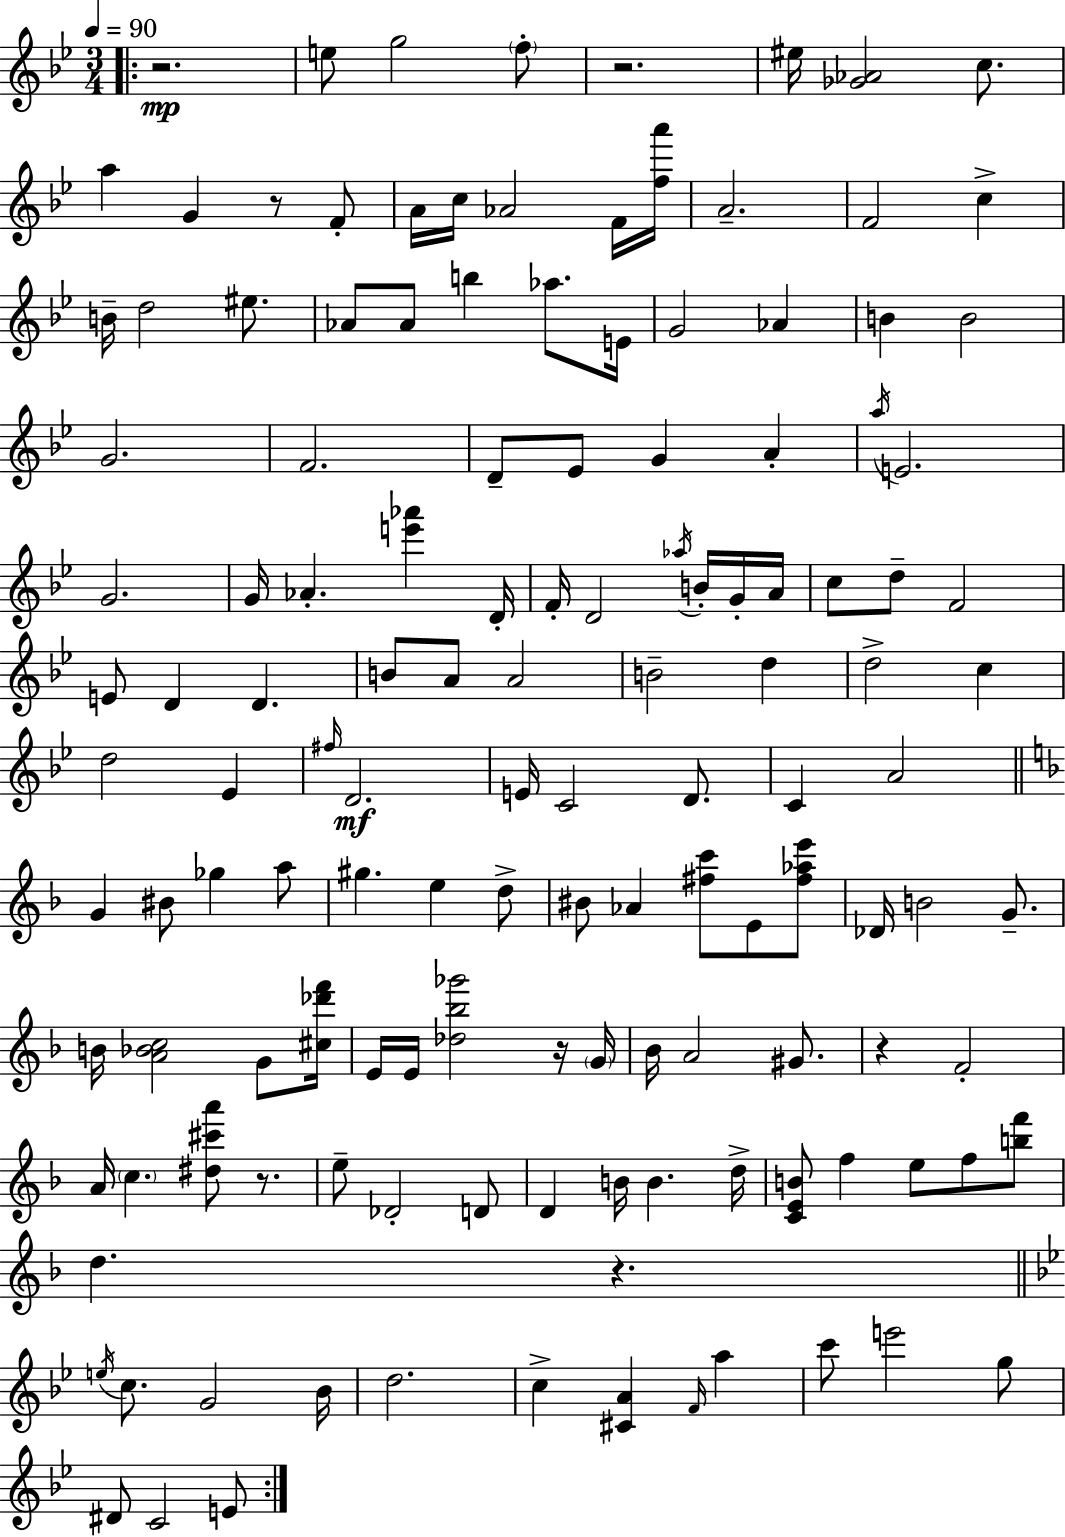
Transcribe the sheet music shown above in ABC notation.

X:1
T:
M:3/4
L:1/8
Q:1/4=90
K:Bb
|: !mp!z6 | =e g4 .f | z6 | ^e/2 [_G_A]4 c3/2 |
a2 G2 z .F | A/2 c/2 _A4 F/2 [f=a']/2 | !tenuto!A6 | F4 !accent!c2 |
!tenuto!=B/2 d4 ^e3/2 | _A _A =b2 _a3/2 =E/2 | G4 _A2 | =B2 =B4 |
G6 | F6 | !tenuto!D E G2 .A2 | {/a/2} =E6 |
G6 | G/2 ._A3 [=e'_a']2 .D/2 | .F/2 D4 {/_a/2} .=B/2 .G/2 =A/2 | c !tenuto!d F4 |
=E D2 D3 | =B A A4 | !tenuto!=B4 d2 | !accent!d4 c2 |
d4 E2 | {^f/2} !mf!D6 | =E/2 C4 D3/2 | C2 A4 ||
K:Dm
G2 ^B _g2 a | ^g3 e2 !accent!d | ^B _A2 [^fc'] E [^f_ae'] | _D/2 =B4 !tenuto!G3/2 |
=B/2 [A_Bc]4 G [^c_d'f']/2 | E/2 E/2 [_db_g']4 z/2 =G/2 | B/2 A4 ^G3/2 | z2 .F4 |
A/2 c3 [^d^c'a'] z3/2 | !tenuto!e ._D4 =D | D2 =B/2 =B3 !accent!d/2 | [CE=B] f2 e f [=bf'] |
d3 z3 ||
K:Bb
{/=e/2} c3/2 G4 B/2 | d6 | !accent!c2 [^CA]2 {F/2} a2 | c' =e'4 g |
^D C4 =E :|